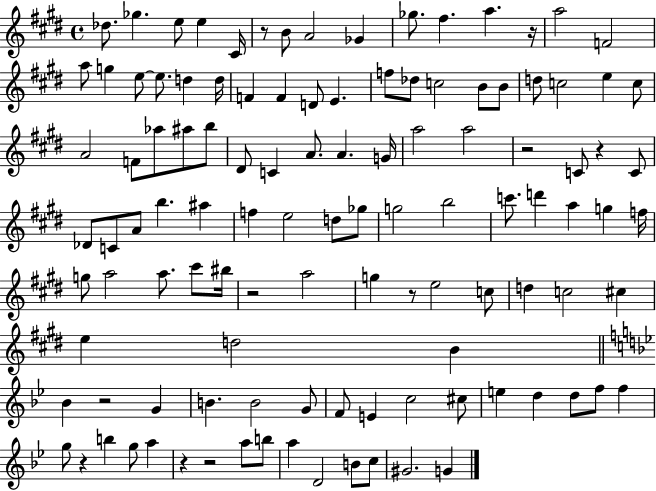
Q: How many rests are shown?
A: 10